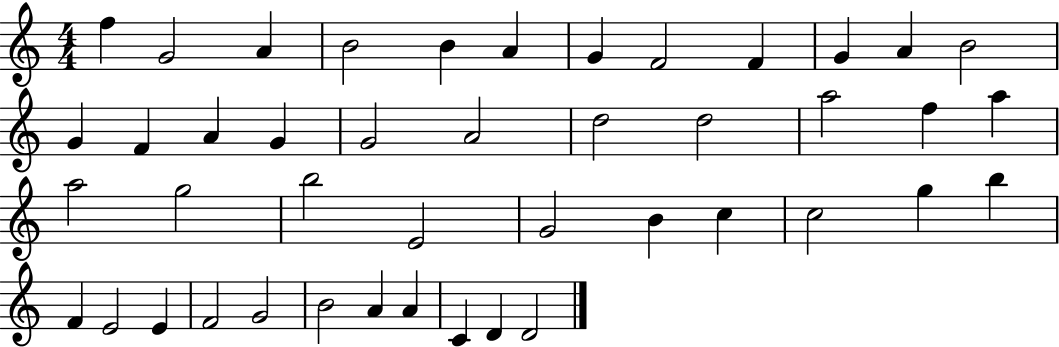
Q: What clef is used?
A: treble